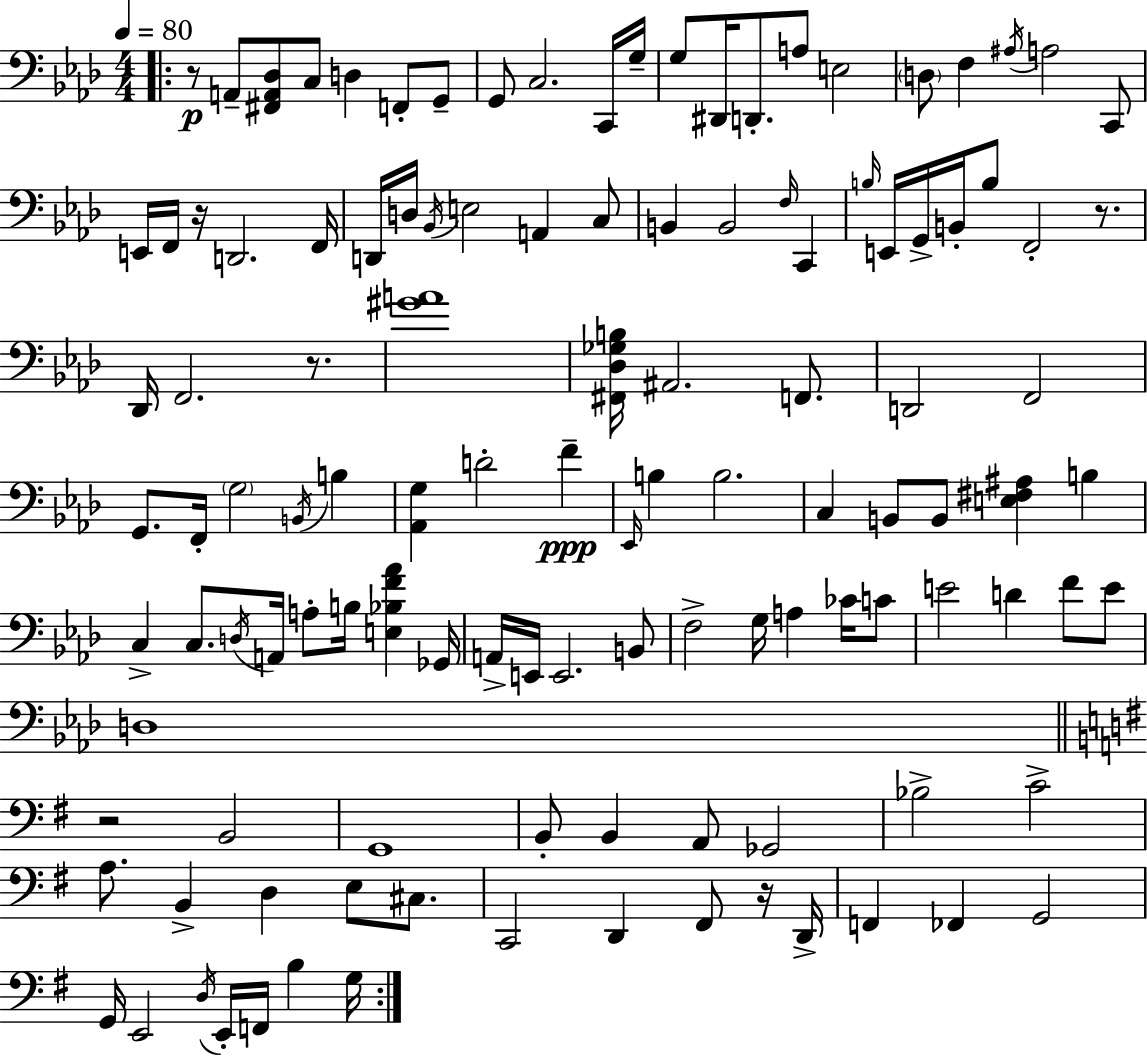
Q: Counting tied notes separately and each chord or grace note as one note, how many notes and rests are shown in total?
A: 119